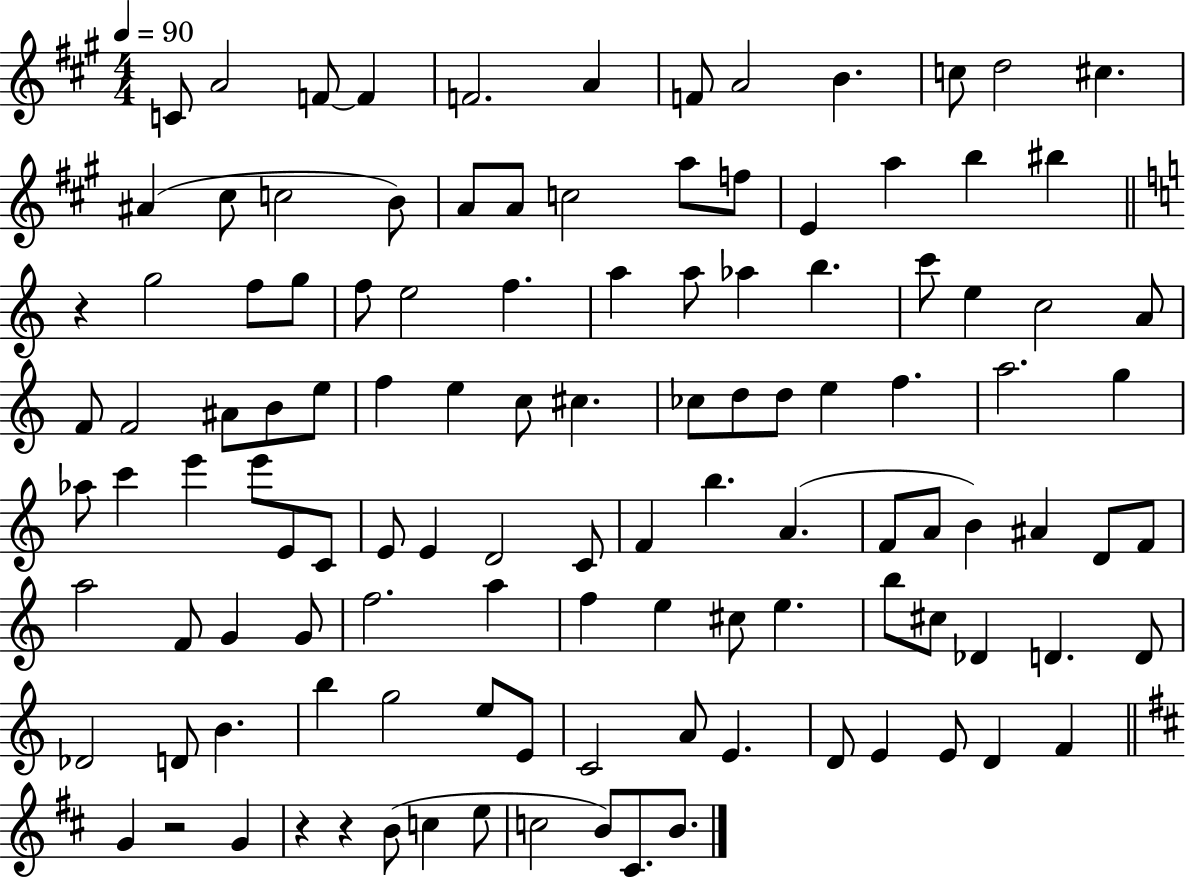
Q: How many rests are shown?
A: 4